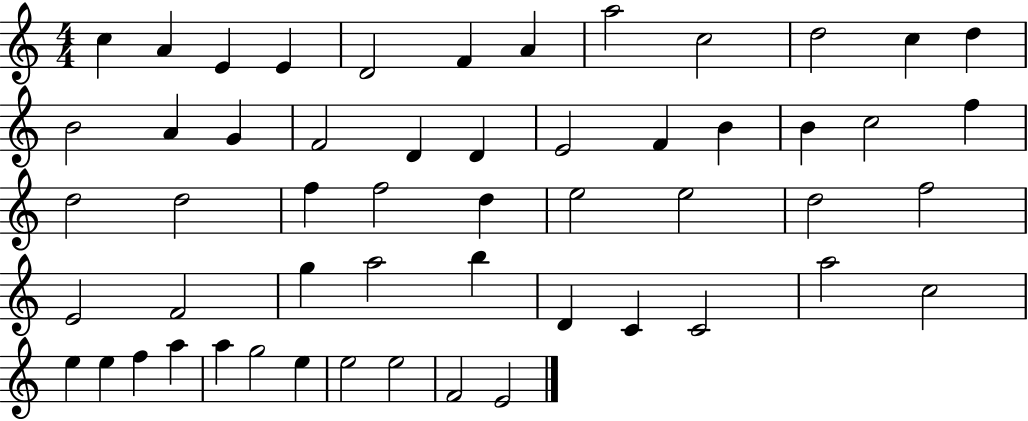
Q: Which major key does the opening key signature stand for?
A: C major